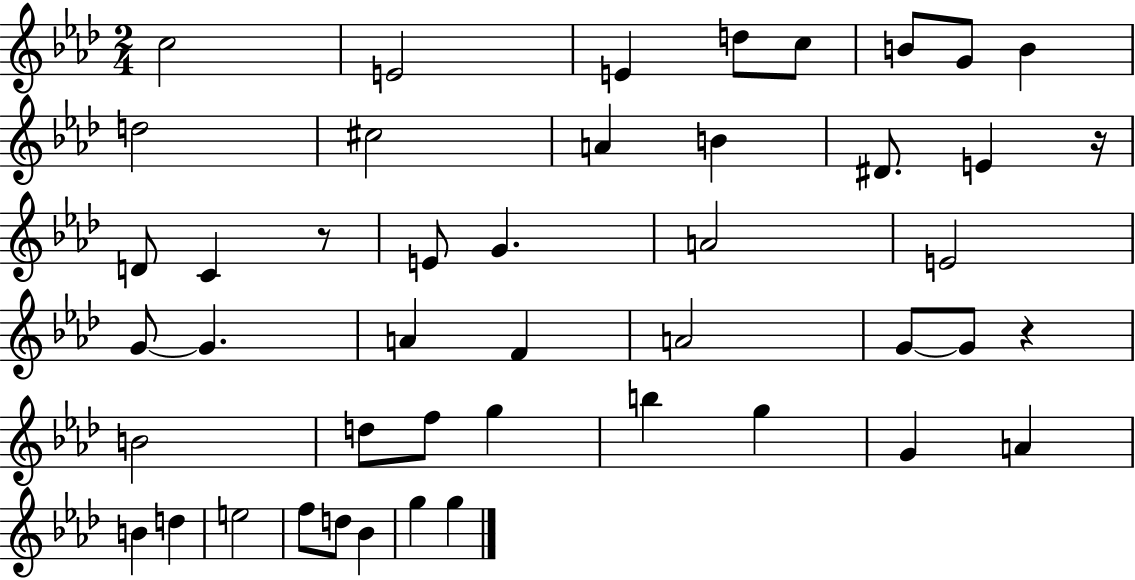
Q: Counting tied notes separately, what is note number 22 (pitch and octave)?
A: G4